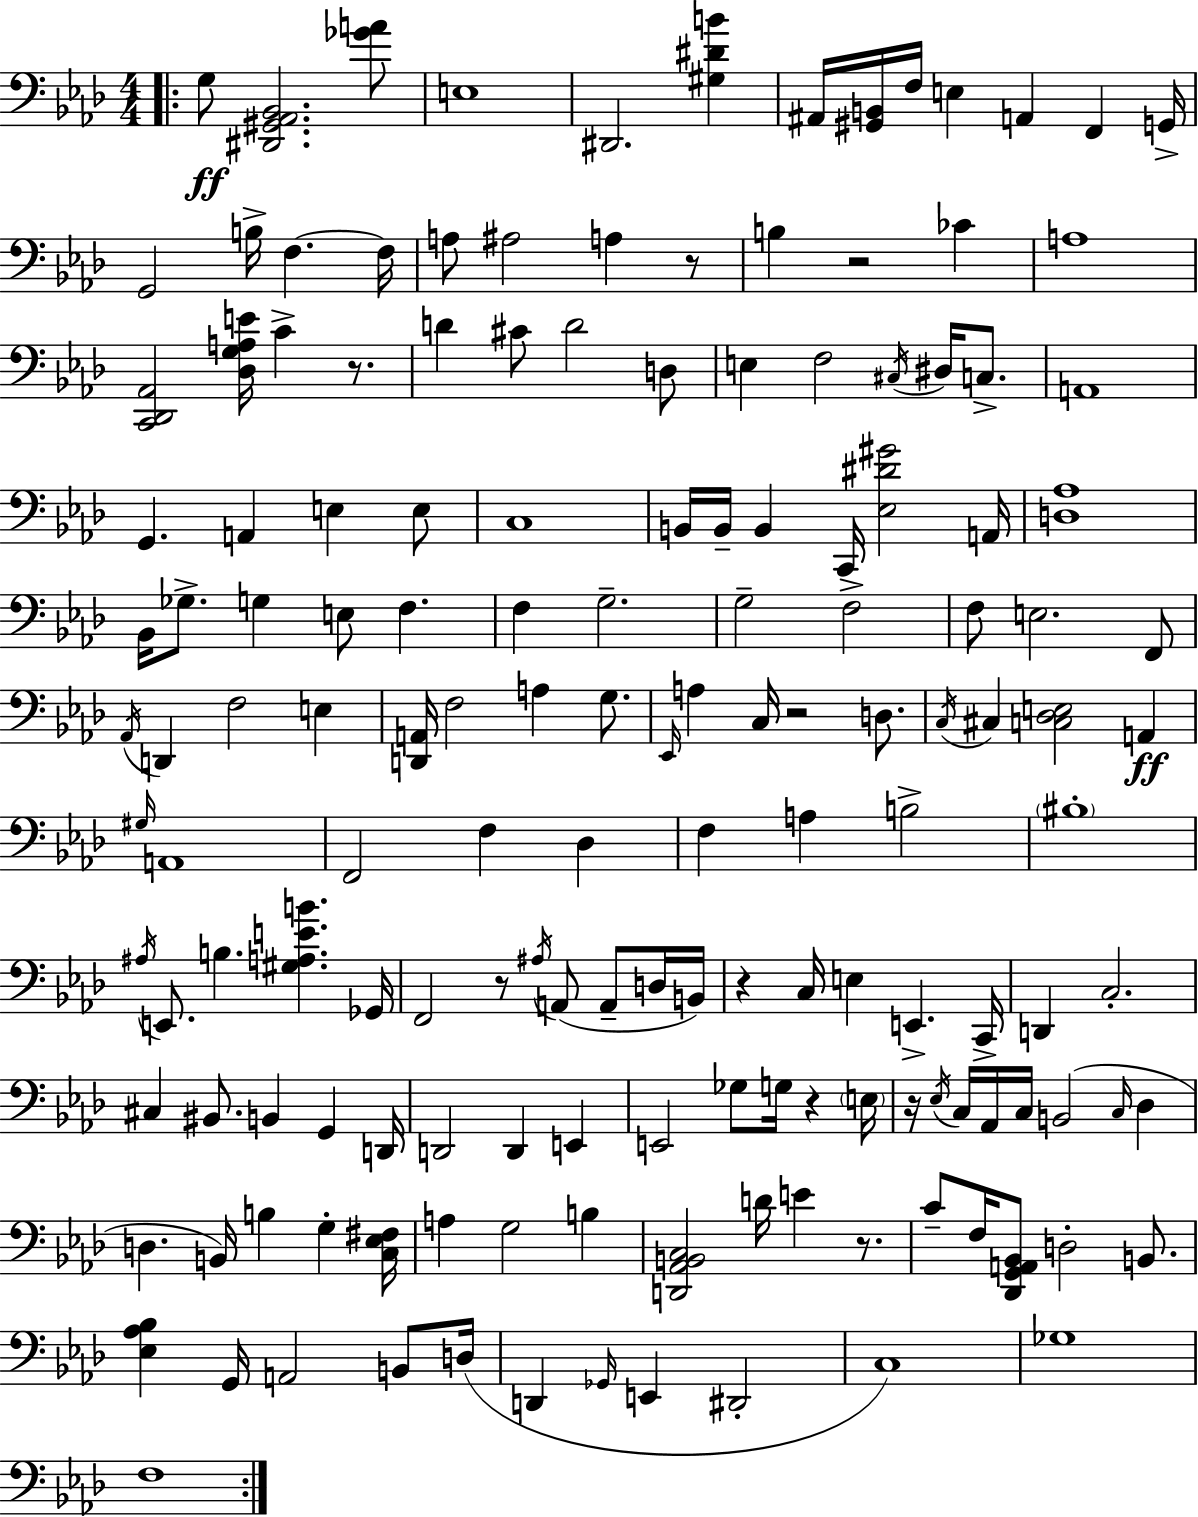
G3/e [D#2,G#2,Ab2,Bb2]/h. [Gb4,A4]/e E3/w D#2/h. [G#3,D#4,B4]/q A#2/s [G#2,B2]/s F3/s E3/q A2/q F2/q G2/s G2/h B3/s F3/q. F3/s A3/e A#3/h A3/q R/e B3/q R/h Cb4/q A3/w [C2,Db2,Ab2]/h [Db3,G3,A3,E4]/s C4/q R/e. D4/q C#4/e D4/h D3/e E3/q F3/h {C#3/s} D#3/s C3/e. A2/w G2/q. A2/q E3/q E3/e C3/w B2/s B2/s B2/q C2/s [Eb3,D#4,G#4]/h A2/s [D3,Ab3]/w Bb2/s Gb3/e. G3/q E3/e F3/q. F3/q G3/h. G3/h F3/h F3/e E3/h. F2/e {Ab2/s} D2/q F3/h E3/q [D2,A2]/s F3/h A3/q G3/e. {Eb2/s} A3/q C3/s R/h D3/e. {C3/s} C#3/q [C3,Db3,E3]/h A2/q {G#3/s} A2/w F2/h F3/q Db3/q F3/q A3/q B3/h B#3/w {A#3/s} E2/e. B3/q. [G#3,A3,E4,B4]/q. Gb2/s F2/h R/e {A#3/s} A2/e A2/e D3/s B2/s R/q C3/s E3/q E2/q. C2/s D2/q C3/h. C#3/q B#2/e. B2/q G2/q D2/s D2/h D2/q E2/q E2/h Gb3/e G3/s R/q E3/s R/s {Eb3/s} C3/s Ab2/s C3/s B2/h {C3/s} Db3/q D3/q. B2/s B3/q G3/q [C3,Eb3,F#3]/s A3/q G3/h B3/q [D2,Ab2,B2,C3]/h D4/s E4/q R/e. C4/e F3/s [Db2,G2,A2,Bb2]/e D3/h B2/e. [Eb3,Ab3,Bb3]/q G2/s A2/h B2/e D3/s D2/q {Gb2/s} E2/q D#2/h C3/w Gb3/w F3/w